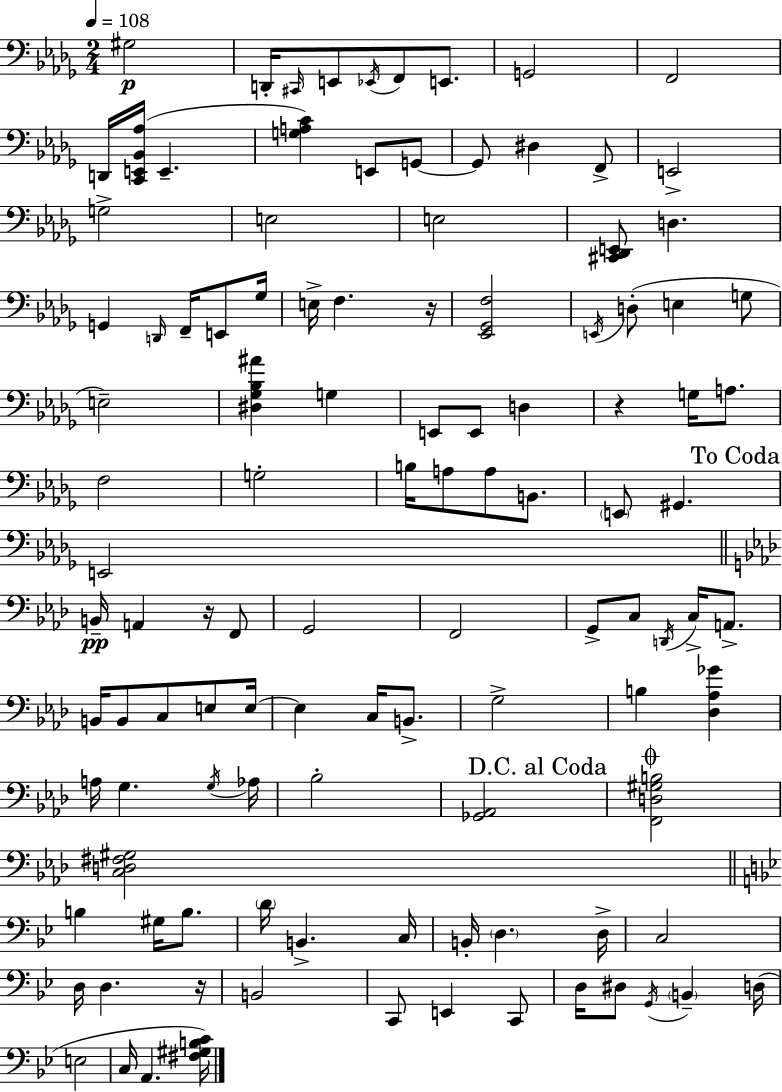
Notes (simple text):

G#3/h D2/s {C#2/s} E2/e {Eb2/s} F2/e E2/e. G2/h F2/h D2/s [C2,E2,Bb2,Ab3]/s E2/q. [G3,A3,C4]/q E2/e G2/e G2/e D#3/q F2/e E2/h G3/h E3/h E3/h [C#2,Db2,E2]/e D3/q. G2/q {D2/s} F2/s E2/e Gb3/s E3/s F3/q. R/s [Eb2,Gb2,F3]/h {E2/s} D3/e E3/q G3/e E3/h [D#3,Gb3,Bb3,A#4]/q G3/q E2/e E2/e D3/q R/q G3/s A3/e. F3/h G3/h B3/s A3/e A3/e B2/e. E2/e G#2/q. E2/h B2/s A2/q R/s F2/e G2/h F2/h G2/e C3/e {D2/s} C3/s A2/e. B2/s B2/e C3/e E3/e E3/s E3/q C3/s B2/e. G3/h B3/q [Db3,Ab3,Gb4]/q A3/s G3/q. {G3/s} Ab3/s Bb3/h [Gb2,Ab2]/h [F2,D3,G#3,B3]/h [C3,D3,F#3,G#3]/h B3/q G#3/s B3/e. D4/s B2/q. C3/s B2/s D3/q. D3/s C3/h D3/s D3/q. R/s B2/h C2/e E2/q C2/e D3/s D#3/e {G2/s} B2/q D3/s E3/h C3/s A2/q. [F#3,G#3,B3,C4]/s